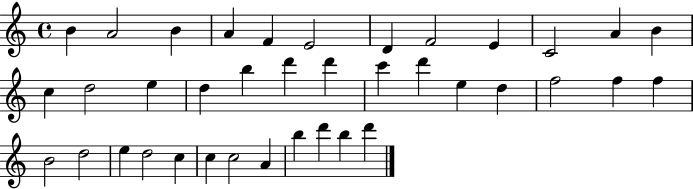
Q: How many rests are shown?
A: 0